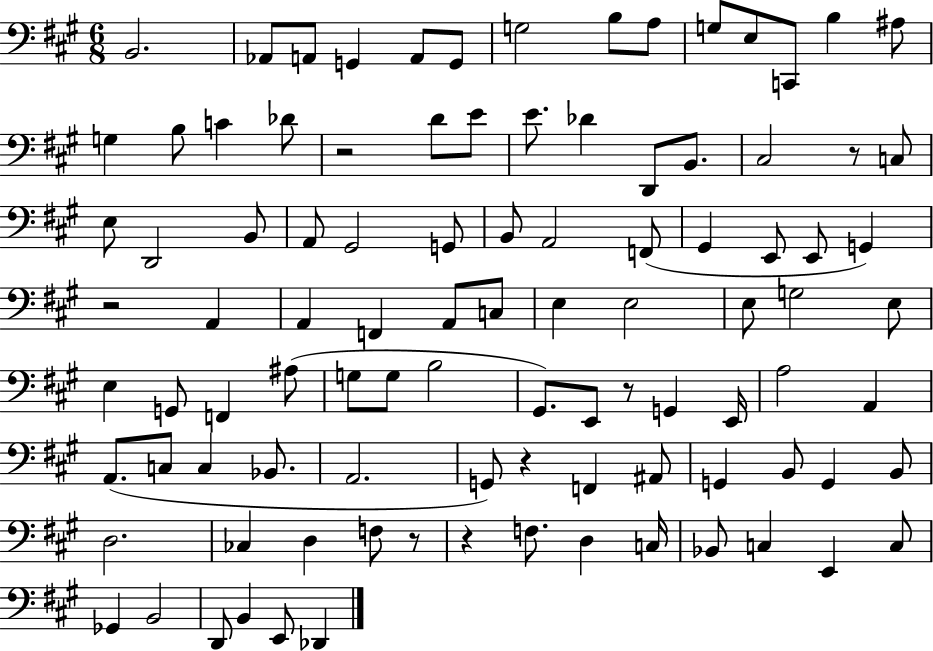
B2/h. Ab2/e A2/e G2/q A2/e G2/e G3/h B3/e A3/e G3/e E3/e C2/e B3/q A#3/e G3/q B3/e C4/q Db4/e R/h D4/e E4/e E4/e. Db4/q D2/e B2/e. C#3/h R/e C3/e E3/e D2/h B2/e A2/e G#2/h G2/e B2/e A2/h F2/e G#2/q E2/e E2/e G2/q R/h A2/q A2/q F2/q A2/e C3/e E3/q E3/h E3/e G3/h E3/e E3/q G2/e F2/q A#3/e G3/e G3/e B3/h G#2/e. E2/e R/e G2/q E2/s A3/h A2/q A2/e. C3/e C3/q Bb2/e. A2/h. G2/e R/q F2/q A#2/e G2/q B2/e G2/q B2/e D3/h. Cb3/q D3/q F3/e R/e R/q F3/e. D3/q C3/s Bb2/e C3/q E2/q C3/e Gb2/q B2/h D2/e B2/q E2/e Db2/q